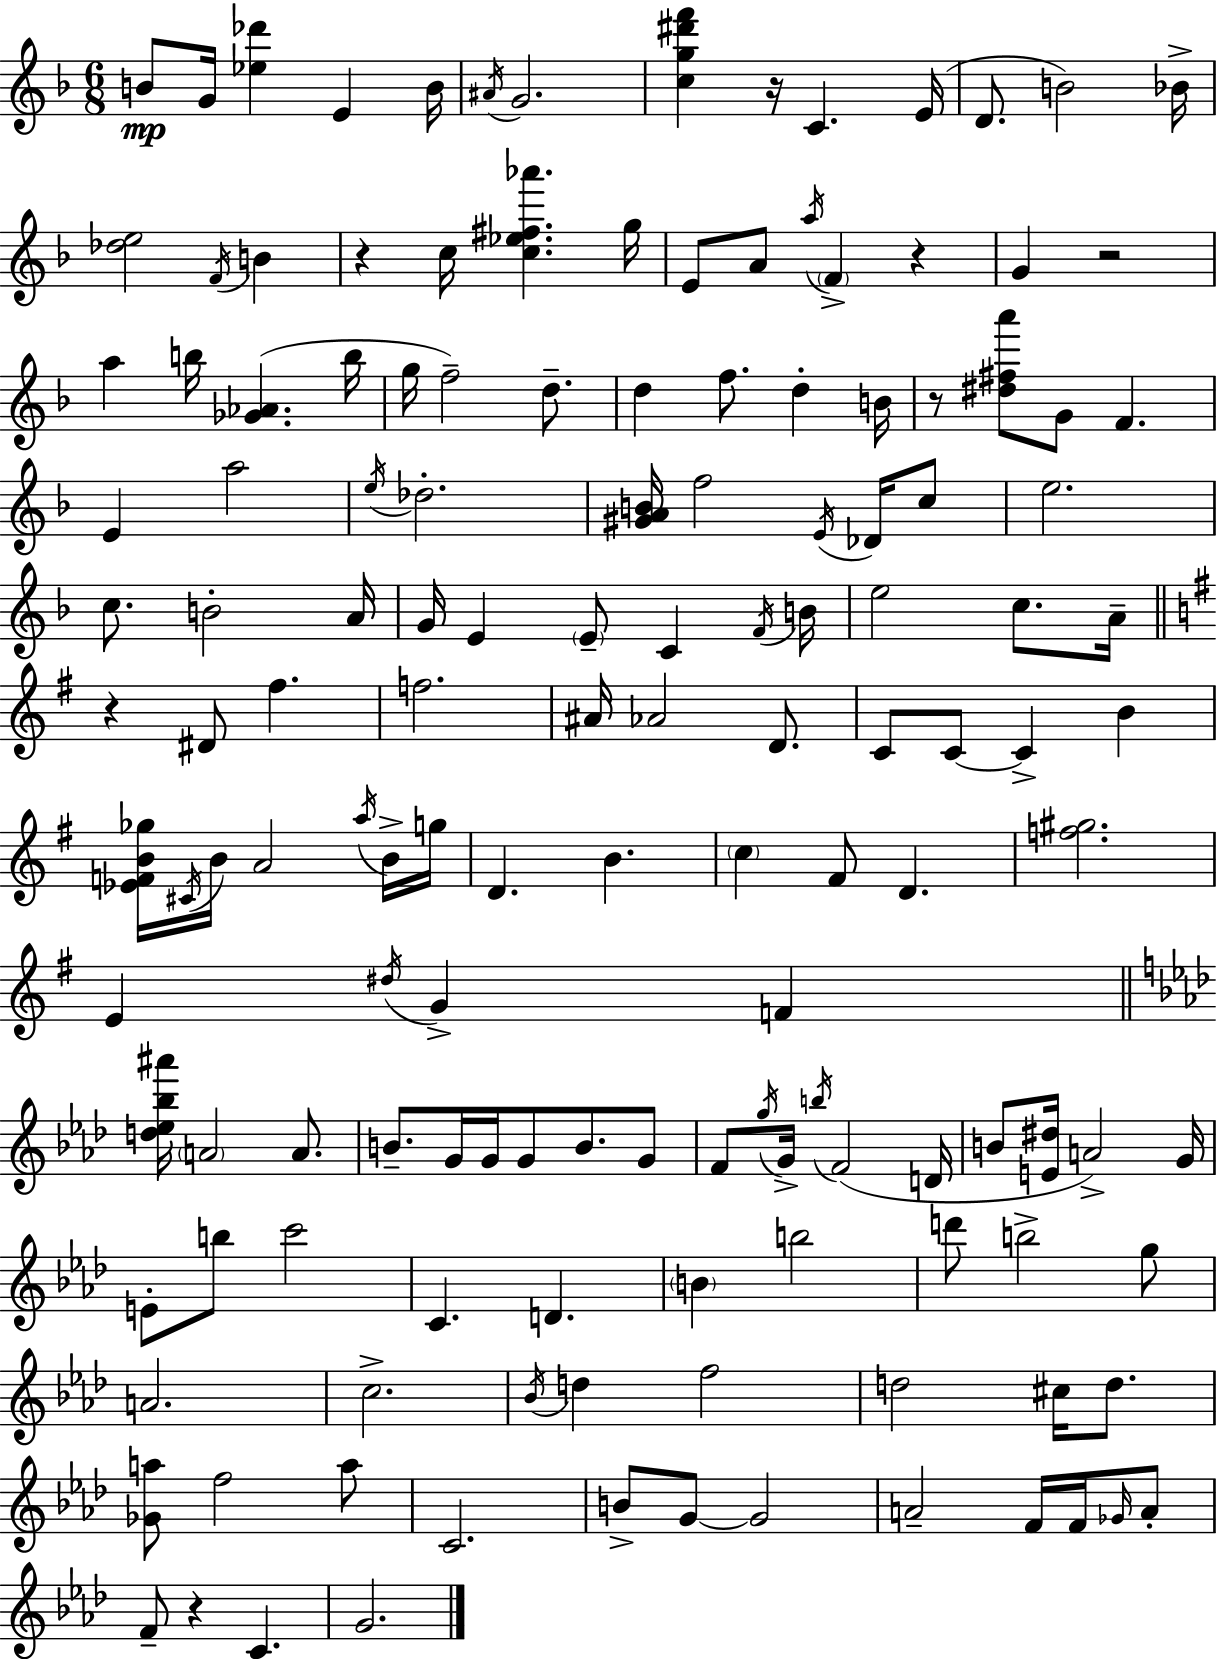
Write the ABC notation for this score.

X:1
T:
M:6/8
L:1/8
K:F
!mp!=B G/2 [_e_d']2 =E2 =B/2 | {/^A/2} G6 | [cg^d'f']2 z/2 C3 (E/2 | D3/2 =B4) !accent!_B/2 |
[_de]4 {/F/2} =B2 | z2 c/2 [c_e^f_a']3 g/2 | E A {/a/2} !accent!F2 z2 | G2 z4 |
a2 =b/2 ([_G_A]3 =b/2 | g/2 !tenuto!f4) !tenuto!d3/2 | d2 f3/2 .d2 =B/2 | z [^d^fa'] G =F3 |
E2 a4 | {/e/2} ._d6 | [^GA=B]/2 f4 {/E/2} _D/2 c | e6 |
c3/2 .=B4 A/2 | G/2 E2 !tenuto!E C2 {/F/2} =B/2 | e4 c3/2 !tenuto!A/2 ||
K:G
z2 ^D f3 | =f6 | ^A/2 _A4 D3/2 | C C- !accent!C2 B2 |
[_E=FB_g]/2 {/^C/2} B/2 A4 {/a/2} !accent!B/2 =g/2 | D3 B3 | c2 F D3 | [=f^g]6 |
E2 {/^d/2} !accent!G2 =F2 ||
K:Ab
[=deb^a']/2 =A4 =A3/2 | !tenuto!=B3/2 G/2 G/2 G =B3/2 G | F {/g/2} !accent!G/2 {/=b/2} (F4 =D/2 | =B [=E^d]/2 !accent!=A4) G/2 |
.=E =b c'4 | C3 =D3 | =B2 =b4 | =d' !accent!=b4 g |
=A6 | !accent!c6 | {/B/2} =d2 f4 | =d4 ^c/2 =d3/2 |
[_G=a] f4 =a | C6 | !accent!=B G- G4 | !tenuto!=A4 F/2 F/2 {_G/2} .=A |
!tenuto!F z2 C3 | G6 |]